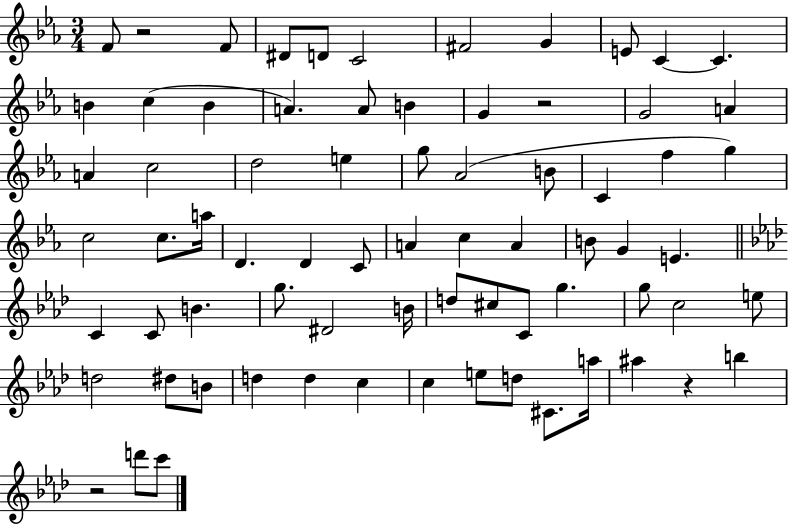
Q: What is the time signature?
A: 3/4